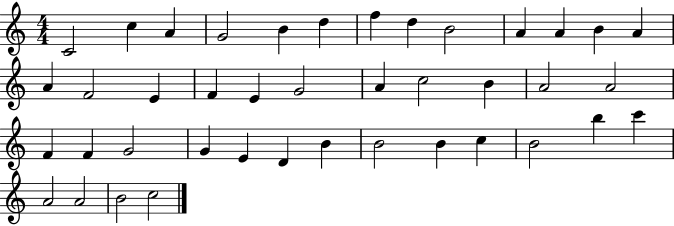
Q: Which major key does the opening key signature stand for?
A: C major